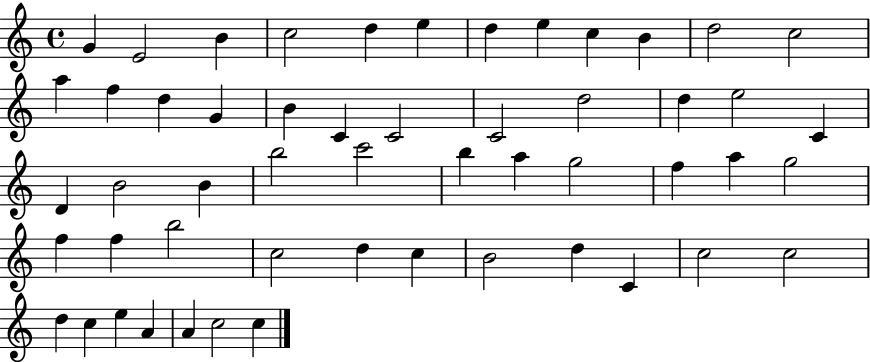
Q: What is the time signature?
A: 4/4